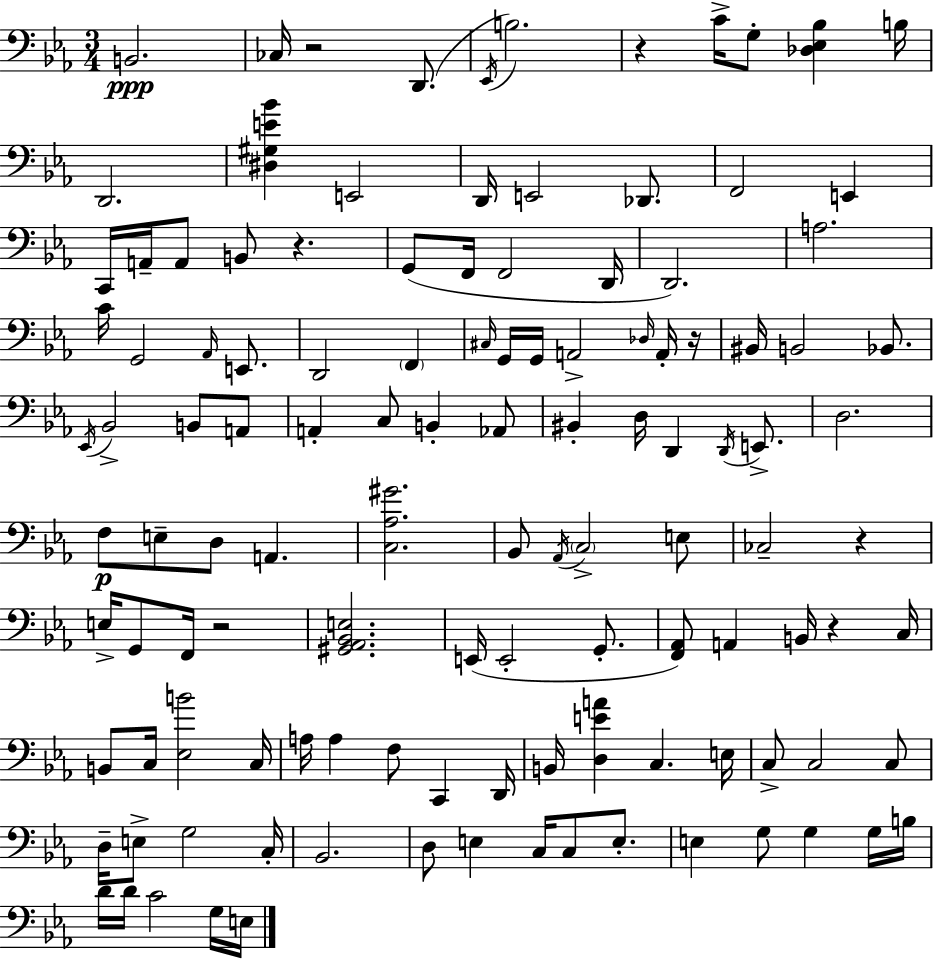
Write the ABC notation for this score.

X:1
T:
M:3/4
L:1/8
K:Eb clef=bass
!ppp!=B,,6 | _C,/2 z4 (D,,3/2 | {/E,,/2} =B,6) | z2 !accent!C/2 .G, [_D,E,B,]2 =B,/2 |
D,,6 | [^D,^G,=EB]2 =E,,4 | D,,/2 =E,,4 _D,,3/2 | F,,4 =E,,2 |
C,,/2 !tenuto!=A,,/2 =A,, =B,, z3 | (G,, F,,/2 F,,4 D,,/2 | D,,6) | =A,6 |
C/2 G,,4 {A,,/2} =E,,3/2 | D,,4 F,,2 | {^C,/2} G,,/2 G,,/2 !accent!=A,,4 {_D,/2} .=A,,/2 z/2 | ^B,,/2 =B,,4 _B,,3/2 |
{/E,,/2} !accent!B,,4 =B,, =A,, | .=A,,2 C, .=B,,2 _A,, | .^B,,2 D,/2 D,,2 {/D,,/2} !accent!=E,,3/2 | D,6 |
!p!F, !tenuto!=E, D, =A,,3 | [C,A,^G]6 | B,, {/A,,/2} !accent!C,4 =E, | !tenuto!_C,4 z2 |
!accent!=E,/2 G,, F,,/2 z4 | [^G,,A,,B,,=E,]6 | (=E,,/2 .=E,,4 .G,,3/2 | [F,,A,,]) =A,,2 =B,,/2 z2 C,/2 |
=B,, C,/2 [E,=B]4 C,/2 | =A,/2 =A,2 F, C,,2 D,,/2 | =B,,/2 [D,=E=A]2 C,3 =E,/2 | !accent!C, C,4 C, |
!tenuto!D,/2 !accent!=E, G,4 .C,/2 | B,,6 | D, =E,2 C,/2 C, .=E,3/2 | =E,2 G, G,2 G,/2 =B,/2 |
D/2 D/2 C4 G,/2 =E,/2 |]